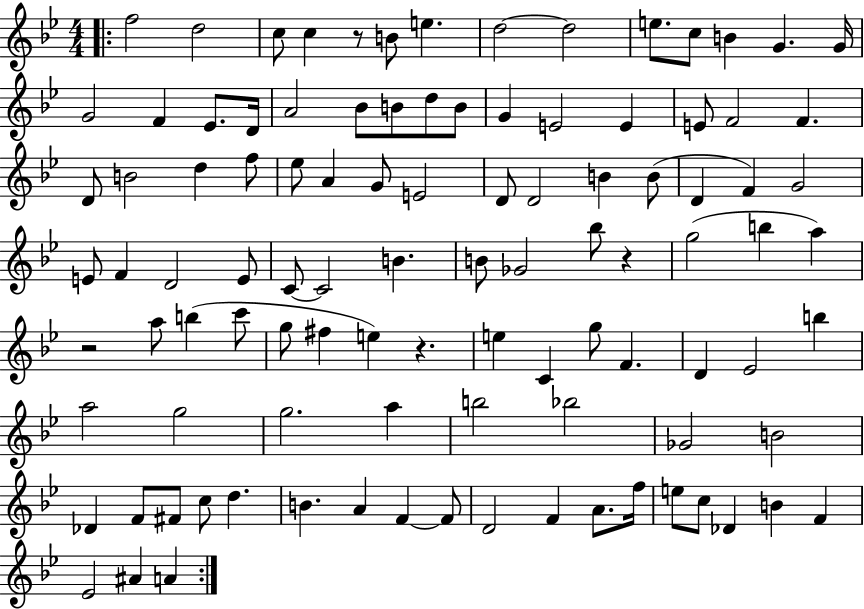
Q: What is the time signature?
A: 4/4